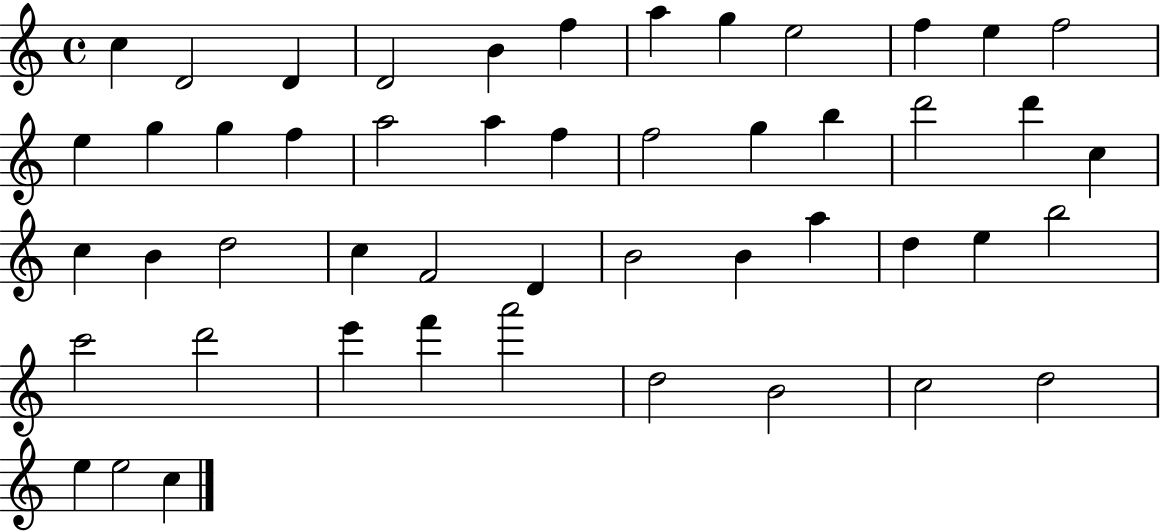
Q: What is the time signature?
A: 4/4